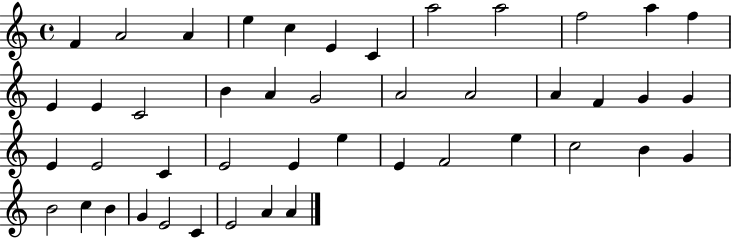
F4/q A4/h A4/q E5/q C5/q E4/q C4/q A5/h A5/h F5/h A5/q F5/q E4/q E4/q C4/h B4/q A4/q G4/h A4/h A4/h A4/q F4/q G4/q G4/q E4/q E4/h C4/q E4/h E4/q E5/q E4/q F4/h E5/q C5/h B4/q G4/q B4/h C5/q B4/q G4/q E4/h C4/q E4/h A4/q A4/q